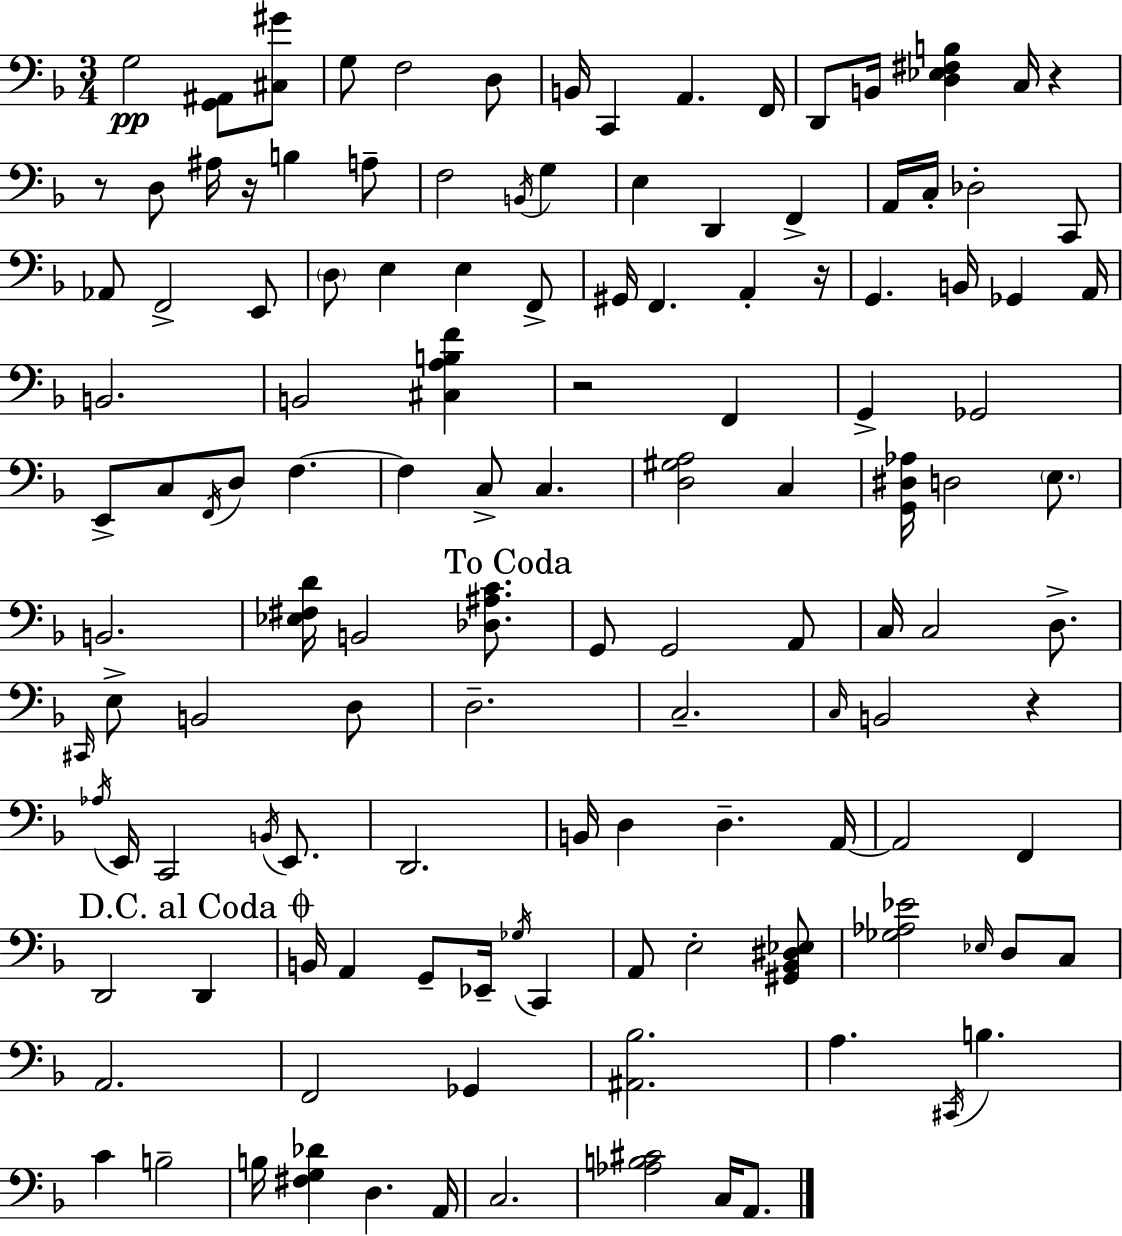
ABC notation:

X:1
T:
M:3/4
L:1/8
K:Dm clef=bass
!pp!G,4 [G,,^A,,] [^C,^G] | G, F,4 D, | =B,,/2 C,,2 A,,3 F,,/2 | D,, =B,,/2 [D,_E,^F,=B,]2 C,/2 z2 |
z D, ^A,/2 z/2 =B,2 !tenuto!=A, | F,4 {/=B,,/2} G,2 | E,2 D,,2 !accent!F,,2 | A,,/2 .C,/2 ._D,4 C,, |
_A,, !accent!F,,4 E,, | D, E,2 E,2 !accent!F,, | ^G,,/2 F,,3 .A,,2 z/2 | G,,3 =B,,/2 _G,,2 A,,/2 |
=B,,6 | =B,,4 [^C,A,=B,F]2 | z4 F,,2 | !accent!G,,2 _G,,4 |
!accent!E,, C, {/F,,/2} D, F,3- | F,2 !accent!C, C,3 | [D,^G,A,]4 C,2 | [G,,^D,_A,]/2 =D,4 E,3/2 |
=B,,6 | [_E,^F,D]/2 =B,,4 [_D,^A,C]3/2 "^To Coda"| G,, G,,4 A,, | C,/2 C,4 !accent!D,3/2 |
{^C,,/2} !accent!E, =B,,4 D, | !tenuto!D,6 | !tenuto!C,6 | {C,/2} =B,,4 z2 |
{/_A,/2} E,,/2 C,,4 {/=B,,/2} E,,3/2 | D,,6 | =B,,/2 D,2 !tenuto!D,3 A,,/2- | A,,4 F,,2 |
D,,4 D,,2 "^D.C. al Coda"| !coda!=B,,/2 A,,2 !tenuto!G,, !tenuto!_E,,/2 {/_G,/2} C,,2 | A,, .E,4 [^G,,B,,^D,_E,] | [_G,_A,_E]4 {_E,/2} D, C, |
A,,6 | F,,4 _G,,2 | [^A,,B,]6 | A,3 {/^C,,/2} =B,3 |
C2 !tenuto!=B,4 | =B,/2 [^F,G,_D]2 =D,3 A,,/2 | C,6 | [_A,=B,^C]4 =C,/2 =A,,3/2 |]